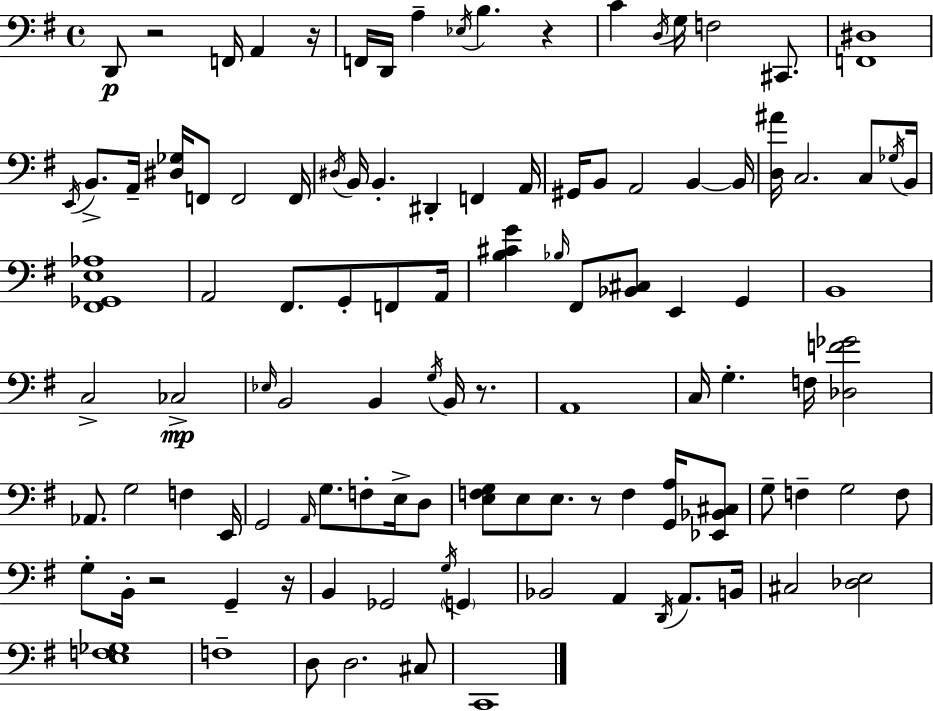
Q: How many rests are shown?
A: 7